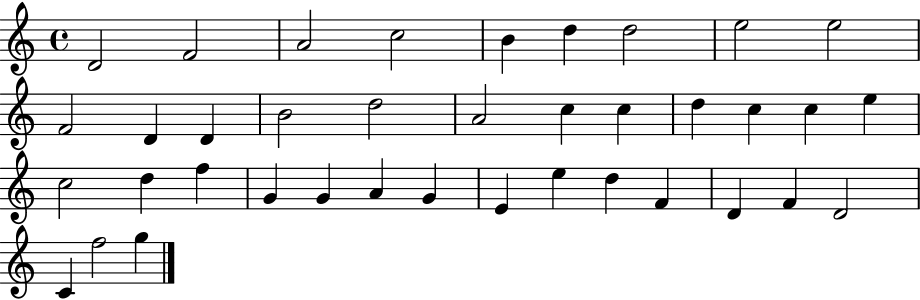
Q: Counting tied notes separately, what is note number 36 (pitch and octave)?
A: C4